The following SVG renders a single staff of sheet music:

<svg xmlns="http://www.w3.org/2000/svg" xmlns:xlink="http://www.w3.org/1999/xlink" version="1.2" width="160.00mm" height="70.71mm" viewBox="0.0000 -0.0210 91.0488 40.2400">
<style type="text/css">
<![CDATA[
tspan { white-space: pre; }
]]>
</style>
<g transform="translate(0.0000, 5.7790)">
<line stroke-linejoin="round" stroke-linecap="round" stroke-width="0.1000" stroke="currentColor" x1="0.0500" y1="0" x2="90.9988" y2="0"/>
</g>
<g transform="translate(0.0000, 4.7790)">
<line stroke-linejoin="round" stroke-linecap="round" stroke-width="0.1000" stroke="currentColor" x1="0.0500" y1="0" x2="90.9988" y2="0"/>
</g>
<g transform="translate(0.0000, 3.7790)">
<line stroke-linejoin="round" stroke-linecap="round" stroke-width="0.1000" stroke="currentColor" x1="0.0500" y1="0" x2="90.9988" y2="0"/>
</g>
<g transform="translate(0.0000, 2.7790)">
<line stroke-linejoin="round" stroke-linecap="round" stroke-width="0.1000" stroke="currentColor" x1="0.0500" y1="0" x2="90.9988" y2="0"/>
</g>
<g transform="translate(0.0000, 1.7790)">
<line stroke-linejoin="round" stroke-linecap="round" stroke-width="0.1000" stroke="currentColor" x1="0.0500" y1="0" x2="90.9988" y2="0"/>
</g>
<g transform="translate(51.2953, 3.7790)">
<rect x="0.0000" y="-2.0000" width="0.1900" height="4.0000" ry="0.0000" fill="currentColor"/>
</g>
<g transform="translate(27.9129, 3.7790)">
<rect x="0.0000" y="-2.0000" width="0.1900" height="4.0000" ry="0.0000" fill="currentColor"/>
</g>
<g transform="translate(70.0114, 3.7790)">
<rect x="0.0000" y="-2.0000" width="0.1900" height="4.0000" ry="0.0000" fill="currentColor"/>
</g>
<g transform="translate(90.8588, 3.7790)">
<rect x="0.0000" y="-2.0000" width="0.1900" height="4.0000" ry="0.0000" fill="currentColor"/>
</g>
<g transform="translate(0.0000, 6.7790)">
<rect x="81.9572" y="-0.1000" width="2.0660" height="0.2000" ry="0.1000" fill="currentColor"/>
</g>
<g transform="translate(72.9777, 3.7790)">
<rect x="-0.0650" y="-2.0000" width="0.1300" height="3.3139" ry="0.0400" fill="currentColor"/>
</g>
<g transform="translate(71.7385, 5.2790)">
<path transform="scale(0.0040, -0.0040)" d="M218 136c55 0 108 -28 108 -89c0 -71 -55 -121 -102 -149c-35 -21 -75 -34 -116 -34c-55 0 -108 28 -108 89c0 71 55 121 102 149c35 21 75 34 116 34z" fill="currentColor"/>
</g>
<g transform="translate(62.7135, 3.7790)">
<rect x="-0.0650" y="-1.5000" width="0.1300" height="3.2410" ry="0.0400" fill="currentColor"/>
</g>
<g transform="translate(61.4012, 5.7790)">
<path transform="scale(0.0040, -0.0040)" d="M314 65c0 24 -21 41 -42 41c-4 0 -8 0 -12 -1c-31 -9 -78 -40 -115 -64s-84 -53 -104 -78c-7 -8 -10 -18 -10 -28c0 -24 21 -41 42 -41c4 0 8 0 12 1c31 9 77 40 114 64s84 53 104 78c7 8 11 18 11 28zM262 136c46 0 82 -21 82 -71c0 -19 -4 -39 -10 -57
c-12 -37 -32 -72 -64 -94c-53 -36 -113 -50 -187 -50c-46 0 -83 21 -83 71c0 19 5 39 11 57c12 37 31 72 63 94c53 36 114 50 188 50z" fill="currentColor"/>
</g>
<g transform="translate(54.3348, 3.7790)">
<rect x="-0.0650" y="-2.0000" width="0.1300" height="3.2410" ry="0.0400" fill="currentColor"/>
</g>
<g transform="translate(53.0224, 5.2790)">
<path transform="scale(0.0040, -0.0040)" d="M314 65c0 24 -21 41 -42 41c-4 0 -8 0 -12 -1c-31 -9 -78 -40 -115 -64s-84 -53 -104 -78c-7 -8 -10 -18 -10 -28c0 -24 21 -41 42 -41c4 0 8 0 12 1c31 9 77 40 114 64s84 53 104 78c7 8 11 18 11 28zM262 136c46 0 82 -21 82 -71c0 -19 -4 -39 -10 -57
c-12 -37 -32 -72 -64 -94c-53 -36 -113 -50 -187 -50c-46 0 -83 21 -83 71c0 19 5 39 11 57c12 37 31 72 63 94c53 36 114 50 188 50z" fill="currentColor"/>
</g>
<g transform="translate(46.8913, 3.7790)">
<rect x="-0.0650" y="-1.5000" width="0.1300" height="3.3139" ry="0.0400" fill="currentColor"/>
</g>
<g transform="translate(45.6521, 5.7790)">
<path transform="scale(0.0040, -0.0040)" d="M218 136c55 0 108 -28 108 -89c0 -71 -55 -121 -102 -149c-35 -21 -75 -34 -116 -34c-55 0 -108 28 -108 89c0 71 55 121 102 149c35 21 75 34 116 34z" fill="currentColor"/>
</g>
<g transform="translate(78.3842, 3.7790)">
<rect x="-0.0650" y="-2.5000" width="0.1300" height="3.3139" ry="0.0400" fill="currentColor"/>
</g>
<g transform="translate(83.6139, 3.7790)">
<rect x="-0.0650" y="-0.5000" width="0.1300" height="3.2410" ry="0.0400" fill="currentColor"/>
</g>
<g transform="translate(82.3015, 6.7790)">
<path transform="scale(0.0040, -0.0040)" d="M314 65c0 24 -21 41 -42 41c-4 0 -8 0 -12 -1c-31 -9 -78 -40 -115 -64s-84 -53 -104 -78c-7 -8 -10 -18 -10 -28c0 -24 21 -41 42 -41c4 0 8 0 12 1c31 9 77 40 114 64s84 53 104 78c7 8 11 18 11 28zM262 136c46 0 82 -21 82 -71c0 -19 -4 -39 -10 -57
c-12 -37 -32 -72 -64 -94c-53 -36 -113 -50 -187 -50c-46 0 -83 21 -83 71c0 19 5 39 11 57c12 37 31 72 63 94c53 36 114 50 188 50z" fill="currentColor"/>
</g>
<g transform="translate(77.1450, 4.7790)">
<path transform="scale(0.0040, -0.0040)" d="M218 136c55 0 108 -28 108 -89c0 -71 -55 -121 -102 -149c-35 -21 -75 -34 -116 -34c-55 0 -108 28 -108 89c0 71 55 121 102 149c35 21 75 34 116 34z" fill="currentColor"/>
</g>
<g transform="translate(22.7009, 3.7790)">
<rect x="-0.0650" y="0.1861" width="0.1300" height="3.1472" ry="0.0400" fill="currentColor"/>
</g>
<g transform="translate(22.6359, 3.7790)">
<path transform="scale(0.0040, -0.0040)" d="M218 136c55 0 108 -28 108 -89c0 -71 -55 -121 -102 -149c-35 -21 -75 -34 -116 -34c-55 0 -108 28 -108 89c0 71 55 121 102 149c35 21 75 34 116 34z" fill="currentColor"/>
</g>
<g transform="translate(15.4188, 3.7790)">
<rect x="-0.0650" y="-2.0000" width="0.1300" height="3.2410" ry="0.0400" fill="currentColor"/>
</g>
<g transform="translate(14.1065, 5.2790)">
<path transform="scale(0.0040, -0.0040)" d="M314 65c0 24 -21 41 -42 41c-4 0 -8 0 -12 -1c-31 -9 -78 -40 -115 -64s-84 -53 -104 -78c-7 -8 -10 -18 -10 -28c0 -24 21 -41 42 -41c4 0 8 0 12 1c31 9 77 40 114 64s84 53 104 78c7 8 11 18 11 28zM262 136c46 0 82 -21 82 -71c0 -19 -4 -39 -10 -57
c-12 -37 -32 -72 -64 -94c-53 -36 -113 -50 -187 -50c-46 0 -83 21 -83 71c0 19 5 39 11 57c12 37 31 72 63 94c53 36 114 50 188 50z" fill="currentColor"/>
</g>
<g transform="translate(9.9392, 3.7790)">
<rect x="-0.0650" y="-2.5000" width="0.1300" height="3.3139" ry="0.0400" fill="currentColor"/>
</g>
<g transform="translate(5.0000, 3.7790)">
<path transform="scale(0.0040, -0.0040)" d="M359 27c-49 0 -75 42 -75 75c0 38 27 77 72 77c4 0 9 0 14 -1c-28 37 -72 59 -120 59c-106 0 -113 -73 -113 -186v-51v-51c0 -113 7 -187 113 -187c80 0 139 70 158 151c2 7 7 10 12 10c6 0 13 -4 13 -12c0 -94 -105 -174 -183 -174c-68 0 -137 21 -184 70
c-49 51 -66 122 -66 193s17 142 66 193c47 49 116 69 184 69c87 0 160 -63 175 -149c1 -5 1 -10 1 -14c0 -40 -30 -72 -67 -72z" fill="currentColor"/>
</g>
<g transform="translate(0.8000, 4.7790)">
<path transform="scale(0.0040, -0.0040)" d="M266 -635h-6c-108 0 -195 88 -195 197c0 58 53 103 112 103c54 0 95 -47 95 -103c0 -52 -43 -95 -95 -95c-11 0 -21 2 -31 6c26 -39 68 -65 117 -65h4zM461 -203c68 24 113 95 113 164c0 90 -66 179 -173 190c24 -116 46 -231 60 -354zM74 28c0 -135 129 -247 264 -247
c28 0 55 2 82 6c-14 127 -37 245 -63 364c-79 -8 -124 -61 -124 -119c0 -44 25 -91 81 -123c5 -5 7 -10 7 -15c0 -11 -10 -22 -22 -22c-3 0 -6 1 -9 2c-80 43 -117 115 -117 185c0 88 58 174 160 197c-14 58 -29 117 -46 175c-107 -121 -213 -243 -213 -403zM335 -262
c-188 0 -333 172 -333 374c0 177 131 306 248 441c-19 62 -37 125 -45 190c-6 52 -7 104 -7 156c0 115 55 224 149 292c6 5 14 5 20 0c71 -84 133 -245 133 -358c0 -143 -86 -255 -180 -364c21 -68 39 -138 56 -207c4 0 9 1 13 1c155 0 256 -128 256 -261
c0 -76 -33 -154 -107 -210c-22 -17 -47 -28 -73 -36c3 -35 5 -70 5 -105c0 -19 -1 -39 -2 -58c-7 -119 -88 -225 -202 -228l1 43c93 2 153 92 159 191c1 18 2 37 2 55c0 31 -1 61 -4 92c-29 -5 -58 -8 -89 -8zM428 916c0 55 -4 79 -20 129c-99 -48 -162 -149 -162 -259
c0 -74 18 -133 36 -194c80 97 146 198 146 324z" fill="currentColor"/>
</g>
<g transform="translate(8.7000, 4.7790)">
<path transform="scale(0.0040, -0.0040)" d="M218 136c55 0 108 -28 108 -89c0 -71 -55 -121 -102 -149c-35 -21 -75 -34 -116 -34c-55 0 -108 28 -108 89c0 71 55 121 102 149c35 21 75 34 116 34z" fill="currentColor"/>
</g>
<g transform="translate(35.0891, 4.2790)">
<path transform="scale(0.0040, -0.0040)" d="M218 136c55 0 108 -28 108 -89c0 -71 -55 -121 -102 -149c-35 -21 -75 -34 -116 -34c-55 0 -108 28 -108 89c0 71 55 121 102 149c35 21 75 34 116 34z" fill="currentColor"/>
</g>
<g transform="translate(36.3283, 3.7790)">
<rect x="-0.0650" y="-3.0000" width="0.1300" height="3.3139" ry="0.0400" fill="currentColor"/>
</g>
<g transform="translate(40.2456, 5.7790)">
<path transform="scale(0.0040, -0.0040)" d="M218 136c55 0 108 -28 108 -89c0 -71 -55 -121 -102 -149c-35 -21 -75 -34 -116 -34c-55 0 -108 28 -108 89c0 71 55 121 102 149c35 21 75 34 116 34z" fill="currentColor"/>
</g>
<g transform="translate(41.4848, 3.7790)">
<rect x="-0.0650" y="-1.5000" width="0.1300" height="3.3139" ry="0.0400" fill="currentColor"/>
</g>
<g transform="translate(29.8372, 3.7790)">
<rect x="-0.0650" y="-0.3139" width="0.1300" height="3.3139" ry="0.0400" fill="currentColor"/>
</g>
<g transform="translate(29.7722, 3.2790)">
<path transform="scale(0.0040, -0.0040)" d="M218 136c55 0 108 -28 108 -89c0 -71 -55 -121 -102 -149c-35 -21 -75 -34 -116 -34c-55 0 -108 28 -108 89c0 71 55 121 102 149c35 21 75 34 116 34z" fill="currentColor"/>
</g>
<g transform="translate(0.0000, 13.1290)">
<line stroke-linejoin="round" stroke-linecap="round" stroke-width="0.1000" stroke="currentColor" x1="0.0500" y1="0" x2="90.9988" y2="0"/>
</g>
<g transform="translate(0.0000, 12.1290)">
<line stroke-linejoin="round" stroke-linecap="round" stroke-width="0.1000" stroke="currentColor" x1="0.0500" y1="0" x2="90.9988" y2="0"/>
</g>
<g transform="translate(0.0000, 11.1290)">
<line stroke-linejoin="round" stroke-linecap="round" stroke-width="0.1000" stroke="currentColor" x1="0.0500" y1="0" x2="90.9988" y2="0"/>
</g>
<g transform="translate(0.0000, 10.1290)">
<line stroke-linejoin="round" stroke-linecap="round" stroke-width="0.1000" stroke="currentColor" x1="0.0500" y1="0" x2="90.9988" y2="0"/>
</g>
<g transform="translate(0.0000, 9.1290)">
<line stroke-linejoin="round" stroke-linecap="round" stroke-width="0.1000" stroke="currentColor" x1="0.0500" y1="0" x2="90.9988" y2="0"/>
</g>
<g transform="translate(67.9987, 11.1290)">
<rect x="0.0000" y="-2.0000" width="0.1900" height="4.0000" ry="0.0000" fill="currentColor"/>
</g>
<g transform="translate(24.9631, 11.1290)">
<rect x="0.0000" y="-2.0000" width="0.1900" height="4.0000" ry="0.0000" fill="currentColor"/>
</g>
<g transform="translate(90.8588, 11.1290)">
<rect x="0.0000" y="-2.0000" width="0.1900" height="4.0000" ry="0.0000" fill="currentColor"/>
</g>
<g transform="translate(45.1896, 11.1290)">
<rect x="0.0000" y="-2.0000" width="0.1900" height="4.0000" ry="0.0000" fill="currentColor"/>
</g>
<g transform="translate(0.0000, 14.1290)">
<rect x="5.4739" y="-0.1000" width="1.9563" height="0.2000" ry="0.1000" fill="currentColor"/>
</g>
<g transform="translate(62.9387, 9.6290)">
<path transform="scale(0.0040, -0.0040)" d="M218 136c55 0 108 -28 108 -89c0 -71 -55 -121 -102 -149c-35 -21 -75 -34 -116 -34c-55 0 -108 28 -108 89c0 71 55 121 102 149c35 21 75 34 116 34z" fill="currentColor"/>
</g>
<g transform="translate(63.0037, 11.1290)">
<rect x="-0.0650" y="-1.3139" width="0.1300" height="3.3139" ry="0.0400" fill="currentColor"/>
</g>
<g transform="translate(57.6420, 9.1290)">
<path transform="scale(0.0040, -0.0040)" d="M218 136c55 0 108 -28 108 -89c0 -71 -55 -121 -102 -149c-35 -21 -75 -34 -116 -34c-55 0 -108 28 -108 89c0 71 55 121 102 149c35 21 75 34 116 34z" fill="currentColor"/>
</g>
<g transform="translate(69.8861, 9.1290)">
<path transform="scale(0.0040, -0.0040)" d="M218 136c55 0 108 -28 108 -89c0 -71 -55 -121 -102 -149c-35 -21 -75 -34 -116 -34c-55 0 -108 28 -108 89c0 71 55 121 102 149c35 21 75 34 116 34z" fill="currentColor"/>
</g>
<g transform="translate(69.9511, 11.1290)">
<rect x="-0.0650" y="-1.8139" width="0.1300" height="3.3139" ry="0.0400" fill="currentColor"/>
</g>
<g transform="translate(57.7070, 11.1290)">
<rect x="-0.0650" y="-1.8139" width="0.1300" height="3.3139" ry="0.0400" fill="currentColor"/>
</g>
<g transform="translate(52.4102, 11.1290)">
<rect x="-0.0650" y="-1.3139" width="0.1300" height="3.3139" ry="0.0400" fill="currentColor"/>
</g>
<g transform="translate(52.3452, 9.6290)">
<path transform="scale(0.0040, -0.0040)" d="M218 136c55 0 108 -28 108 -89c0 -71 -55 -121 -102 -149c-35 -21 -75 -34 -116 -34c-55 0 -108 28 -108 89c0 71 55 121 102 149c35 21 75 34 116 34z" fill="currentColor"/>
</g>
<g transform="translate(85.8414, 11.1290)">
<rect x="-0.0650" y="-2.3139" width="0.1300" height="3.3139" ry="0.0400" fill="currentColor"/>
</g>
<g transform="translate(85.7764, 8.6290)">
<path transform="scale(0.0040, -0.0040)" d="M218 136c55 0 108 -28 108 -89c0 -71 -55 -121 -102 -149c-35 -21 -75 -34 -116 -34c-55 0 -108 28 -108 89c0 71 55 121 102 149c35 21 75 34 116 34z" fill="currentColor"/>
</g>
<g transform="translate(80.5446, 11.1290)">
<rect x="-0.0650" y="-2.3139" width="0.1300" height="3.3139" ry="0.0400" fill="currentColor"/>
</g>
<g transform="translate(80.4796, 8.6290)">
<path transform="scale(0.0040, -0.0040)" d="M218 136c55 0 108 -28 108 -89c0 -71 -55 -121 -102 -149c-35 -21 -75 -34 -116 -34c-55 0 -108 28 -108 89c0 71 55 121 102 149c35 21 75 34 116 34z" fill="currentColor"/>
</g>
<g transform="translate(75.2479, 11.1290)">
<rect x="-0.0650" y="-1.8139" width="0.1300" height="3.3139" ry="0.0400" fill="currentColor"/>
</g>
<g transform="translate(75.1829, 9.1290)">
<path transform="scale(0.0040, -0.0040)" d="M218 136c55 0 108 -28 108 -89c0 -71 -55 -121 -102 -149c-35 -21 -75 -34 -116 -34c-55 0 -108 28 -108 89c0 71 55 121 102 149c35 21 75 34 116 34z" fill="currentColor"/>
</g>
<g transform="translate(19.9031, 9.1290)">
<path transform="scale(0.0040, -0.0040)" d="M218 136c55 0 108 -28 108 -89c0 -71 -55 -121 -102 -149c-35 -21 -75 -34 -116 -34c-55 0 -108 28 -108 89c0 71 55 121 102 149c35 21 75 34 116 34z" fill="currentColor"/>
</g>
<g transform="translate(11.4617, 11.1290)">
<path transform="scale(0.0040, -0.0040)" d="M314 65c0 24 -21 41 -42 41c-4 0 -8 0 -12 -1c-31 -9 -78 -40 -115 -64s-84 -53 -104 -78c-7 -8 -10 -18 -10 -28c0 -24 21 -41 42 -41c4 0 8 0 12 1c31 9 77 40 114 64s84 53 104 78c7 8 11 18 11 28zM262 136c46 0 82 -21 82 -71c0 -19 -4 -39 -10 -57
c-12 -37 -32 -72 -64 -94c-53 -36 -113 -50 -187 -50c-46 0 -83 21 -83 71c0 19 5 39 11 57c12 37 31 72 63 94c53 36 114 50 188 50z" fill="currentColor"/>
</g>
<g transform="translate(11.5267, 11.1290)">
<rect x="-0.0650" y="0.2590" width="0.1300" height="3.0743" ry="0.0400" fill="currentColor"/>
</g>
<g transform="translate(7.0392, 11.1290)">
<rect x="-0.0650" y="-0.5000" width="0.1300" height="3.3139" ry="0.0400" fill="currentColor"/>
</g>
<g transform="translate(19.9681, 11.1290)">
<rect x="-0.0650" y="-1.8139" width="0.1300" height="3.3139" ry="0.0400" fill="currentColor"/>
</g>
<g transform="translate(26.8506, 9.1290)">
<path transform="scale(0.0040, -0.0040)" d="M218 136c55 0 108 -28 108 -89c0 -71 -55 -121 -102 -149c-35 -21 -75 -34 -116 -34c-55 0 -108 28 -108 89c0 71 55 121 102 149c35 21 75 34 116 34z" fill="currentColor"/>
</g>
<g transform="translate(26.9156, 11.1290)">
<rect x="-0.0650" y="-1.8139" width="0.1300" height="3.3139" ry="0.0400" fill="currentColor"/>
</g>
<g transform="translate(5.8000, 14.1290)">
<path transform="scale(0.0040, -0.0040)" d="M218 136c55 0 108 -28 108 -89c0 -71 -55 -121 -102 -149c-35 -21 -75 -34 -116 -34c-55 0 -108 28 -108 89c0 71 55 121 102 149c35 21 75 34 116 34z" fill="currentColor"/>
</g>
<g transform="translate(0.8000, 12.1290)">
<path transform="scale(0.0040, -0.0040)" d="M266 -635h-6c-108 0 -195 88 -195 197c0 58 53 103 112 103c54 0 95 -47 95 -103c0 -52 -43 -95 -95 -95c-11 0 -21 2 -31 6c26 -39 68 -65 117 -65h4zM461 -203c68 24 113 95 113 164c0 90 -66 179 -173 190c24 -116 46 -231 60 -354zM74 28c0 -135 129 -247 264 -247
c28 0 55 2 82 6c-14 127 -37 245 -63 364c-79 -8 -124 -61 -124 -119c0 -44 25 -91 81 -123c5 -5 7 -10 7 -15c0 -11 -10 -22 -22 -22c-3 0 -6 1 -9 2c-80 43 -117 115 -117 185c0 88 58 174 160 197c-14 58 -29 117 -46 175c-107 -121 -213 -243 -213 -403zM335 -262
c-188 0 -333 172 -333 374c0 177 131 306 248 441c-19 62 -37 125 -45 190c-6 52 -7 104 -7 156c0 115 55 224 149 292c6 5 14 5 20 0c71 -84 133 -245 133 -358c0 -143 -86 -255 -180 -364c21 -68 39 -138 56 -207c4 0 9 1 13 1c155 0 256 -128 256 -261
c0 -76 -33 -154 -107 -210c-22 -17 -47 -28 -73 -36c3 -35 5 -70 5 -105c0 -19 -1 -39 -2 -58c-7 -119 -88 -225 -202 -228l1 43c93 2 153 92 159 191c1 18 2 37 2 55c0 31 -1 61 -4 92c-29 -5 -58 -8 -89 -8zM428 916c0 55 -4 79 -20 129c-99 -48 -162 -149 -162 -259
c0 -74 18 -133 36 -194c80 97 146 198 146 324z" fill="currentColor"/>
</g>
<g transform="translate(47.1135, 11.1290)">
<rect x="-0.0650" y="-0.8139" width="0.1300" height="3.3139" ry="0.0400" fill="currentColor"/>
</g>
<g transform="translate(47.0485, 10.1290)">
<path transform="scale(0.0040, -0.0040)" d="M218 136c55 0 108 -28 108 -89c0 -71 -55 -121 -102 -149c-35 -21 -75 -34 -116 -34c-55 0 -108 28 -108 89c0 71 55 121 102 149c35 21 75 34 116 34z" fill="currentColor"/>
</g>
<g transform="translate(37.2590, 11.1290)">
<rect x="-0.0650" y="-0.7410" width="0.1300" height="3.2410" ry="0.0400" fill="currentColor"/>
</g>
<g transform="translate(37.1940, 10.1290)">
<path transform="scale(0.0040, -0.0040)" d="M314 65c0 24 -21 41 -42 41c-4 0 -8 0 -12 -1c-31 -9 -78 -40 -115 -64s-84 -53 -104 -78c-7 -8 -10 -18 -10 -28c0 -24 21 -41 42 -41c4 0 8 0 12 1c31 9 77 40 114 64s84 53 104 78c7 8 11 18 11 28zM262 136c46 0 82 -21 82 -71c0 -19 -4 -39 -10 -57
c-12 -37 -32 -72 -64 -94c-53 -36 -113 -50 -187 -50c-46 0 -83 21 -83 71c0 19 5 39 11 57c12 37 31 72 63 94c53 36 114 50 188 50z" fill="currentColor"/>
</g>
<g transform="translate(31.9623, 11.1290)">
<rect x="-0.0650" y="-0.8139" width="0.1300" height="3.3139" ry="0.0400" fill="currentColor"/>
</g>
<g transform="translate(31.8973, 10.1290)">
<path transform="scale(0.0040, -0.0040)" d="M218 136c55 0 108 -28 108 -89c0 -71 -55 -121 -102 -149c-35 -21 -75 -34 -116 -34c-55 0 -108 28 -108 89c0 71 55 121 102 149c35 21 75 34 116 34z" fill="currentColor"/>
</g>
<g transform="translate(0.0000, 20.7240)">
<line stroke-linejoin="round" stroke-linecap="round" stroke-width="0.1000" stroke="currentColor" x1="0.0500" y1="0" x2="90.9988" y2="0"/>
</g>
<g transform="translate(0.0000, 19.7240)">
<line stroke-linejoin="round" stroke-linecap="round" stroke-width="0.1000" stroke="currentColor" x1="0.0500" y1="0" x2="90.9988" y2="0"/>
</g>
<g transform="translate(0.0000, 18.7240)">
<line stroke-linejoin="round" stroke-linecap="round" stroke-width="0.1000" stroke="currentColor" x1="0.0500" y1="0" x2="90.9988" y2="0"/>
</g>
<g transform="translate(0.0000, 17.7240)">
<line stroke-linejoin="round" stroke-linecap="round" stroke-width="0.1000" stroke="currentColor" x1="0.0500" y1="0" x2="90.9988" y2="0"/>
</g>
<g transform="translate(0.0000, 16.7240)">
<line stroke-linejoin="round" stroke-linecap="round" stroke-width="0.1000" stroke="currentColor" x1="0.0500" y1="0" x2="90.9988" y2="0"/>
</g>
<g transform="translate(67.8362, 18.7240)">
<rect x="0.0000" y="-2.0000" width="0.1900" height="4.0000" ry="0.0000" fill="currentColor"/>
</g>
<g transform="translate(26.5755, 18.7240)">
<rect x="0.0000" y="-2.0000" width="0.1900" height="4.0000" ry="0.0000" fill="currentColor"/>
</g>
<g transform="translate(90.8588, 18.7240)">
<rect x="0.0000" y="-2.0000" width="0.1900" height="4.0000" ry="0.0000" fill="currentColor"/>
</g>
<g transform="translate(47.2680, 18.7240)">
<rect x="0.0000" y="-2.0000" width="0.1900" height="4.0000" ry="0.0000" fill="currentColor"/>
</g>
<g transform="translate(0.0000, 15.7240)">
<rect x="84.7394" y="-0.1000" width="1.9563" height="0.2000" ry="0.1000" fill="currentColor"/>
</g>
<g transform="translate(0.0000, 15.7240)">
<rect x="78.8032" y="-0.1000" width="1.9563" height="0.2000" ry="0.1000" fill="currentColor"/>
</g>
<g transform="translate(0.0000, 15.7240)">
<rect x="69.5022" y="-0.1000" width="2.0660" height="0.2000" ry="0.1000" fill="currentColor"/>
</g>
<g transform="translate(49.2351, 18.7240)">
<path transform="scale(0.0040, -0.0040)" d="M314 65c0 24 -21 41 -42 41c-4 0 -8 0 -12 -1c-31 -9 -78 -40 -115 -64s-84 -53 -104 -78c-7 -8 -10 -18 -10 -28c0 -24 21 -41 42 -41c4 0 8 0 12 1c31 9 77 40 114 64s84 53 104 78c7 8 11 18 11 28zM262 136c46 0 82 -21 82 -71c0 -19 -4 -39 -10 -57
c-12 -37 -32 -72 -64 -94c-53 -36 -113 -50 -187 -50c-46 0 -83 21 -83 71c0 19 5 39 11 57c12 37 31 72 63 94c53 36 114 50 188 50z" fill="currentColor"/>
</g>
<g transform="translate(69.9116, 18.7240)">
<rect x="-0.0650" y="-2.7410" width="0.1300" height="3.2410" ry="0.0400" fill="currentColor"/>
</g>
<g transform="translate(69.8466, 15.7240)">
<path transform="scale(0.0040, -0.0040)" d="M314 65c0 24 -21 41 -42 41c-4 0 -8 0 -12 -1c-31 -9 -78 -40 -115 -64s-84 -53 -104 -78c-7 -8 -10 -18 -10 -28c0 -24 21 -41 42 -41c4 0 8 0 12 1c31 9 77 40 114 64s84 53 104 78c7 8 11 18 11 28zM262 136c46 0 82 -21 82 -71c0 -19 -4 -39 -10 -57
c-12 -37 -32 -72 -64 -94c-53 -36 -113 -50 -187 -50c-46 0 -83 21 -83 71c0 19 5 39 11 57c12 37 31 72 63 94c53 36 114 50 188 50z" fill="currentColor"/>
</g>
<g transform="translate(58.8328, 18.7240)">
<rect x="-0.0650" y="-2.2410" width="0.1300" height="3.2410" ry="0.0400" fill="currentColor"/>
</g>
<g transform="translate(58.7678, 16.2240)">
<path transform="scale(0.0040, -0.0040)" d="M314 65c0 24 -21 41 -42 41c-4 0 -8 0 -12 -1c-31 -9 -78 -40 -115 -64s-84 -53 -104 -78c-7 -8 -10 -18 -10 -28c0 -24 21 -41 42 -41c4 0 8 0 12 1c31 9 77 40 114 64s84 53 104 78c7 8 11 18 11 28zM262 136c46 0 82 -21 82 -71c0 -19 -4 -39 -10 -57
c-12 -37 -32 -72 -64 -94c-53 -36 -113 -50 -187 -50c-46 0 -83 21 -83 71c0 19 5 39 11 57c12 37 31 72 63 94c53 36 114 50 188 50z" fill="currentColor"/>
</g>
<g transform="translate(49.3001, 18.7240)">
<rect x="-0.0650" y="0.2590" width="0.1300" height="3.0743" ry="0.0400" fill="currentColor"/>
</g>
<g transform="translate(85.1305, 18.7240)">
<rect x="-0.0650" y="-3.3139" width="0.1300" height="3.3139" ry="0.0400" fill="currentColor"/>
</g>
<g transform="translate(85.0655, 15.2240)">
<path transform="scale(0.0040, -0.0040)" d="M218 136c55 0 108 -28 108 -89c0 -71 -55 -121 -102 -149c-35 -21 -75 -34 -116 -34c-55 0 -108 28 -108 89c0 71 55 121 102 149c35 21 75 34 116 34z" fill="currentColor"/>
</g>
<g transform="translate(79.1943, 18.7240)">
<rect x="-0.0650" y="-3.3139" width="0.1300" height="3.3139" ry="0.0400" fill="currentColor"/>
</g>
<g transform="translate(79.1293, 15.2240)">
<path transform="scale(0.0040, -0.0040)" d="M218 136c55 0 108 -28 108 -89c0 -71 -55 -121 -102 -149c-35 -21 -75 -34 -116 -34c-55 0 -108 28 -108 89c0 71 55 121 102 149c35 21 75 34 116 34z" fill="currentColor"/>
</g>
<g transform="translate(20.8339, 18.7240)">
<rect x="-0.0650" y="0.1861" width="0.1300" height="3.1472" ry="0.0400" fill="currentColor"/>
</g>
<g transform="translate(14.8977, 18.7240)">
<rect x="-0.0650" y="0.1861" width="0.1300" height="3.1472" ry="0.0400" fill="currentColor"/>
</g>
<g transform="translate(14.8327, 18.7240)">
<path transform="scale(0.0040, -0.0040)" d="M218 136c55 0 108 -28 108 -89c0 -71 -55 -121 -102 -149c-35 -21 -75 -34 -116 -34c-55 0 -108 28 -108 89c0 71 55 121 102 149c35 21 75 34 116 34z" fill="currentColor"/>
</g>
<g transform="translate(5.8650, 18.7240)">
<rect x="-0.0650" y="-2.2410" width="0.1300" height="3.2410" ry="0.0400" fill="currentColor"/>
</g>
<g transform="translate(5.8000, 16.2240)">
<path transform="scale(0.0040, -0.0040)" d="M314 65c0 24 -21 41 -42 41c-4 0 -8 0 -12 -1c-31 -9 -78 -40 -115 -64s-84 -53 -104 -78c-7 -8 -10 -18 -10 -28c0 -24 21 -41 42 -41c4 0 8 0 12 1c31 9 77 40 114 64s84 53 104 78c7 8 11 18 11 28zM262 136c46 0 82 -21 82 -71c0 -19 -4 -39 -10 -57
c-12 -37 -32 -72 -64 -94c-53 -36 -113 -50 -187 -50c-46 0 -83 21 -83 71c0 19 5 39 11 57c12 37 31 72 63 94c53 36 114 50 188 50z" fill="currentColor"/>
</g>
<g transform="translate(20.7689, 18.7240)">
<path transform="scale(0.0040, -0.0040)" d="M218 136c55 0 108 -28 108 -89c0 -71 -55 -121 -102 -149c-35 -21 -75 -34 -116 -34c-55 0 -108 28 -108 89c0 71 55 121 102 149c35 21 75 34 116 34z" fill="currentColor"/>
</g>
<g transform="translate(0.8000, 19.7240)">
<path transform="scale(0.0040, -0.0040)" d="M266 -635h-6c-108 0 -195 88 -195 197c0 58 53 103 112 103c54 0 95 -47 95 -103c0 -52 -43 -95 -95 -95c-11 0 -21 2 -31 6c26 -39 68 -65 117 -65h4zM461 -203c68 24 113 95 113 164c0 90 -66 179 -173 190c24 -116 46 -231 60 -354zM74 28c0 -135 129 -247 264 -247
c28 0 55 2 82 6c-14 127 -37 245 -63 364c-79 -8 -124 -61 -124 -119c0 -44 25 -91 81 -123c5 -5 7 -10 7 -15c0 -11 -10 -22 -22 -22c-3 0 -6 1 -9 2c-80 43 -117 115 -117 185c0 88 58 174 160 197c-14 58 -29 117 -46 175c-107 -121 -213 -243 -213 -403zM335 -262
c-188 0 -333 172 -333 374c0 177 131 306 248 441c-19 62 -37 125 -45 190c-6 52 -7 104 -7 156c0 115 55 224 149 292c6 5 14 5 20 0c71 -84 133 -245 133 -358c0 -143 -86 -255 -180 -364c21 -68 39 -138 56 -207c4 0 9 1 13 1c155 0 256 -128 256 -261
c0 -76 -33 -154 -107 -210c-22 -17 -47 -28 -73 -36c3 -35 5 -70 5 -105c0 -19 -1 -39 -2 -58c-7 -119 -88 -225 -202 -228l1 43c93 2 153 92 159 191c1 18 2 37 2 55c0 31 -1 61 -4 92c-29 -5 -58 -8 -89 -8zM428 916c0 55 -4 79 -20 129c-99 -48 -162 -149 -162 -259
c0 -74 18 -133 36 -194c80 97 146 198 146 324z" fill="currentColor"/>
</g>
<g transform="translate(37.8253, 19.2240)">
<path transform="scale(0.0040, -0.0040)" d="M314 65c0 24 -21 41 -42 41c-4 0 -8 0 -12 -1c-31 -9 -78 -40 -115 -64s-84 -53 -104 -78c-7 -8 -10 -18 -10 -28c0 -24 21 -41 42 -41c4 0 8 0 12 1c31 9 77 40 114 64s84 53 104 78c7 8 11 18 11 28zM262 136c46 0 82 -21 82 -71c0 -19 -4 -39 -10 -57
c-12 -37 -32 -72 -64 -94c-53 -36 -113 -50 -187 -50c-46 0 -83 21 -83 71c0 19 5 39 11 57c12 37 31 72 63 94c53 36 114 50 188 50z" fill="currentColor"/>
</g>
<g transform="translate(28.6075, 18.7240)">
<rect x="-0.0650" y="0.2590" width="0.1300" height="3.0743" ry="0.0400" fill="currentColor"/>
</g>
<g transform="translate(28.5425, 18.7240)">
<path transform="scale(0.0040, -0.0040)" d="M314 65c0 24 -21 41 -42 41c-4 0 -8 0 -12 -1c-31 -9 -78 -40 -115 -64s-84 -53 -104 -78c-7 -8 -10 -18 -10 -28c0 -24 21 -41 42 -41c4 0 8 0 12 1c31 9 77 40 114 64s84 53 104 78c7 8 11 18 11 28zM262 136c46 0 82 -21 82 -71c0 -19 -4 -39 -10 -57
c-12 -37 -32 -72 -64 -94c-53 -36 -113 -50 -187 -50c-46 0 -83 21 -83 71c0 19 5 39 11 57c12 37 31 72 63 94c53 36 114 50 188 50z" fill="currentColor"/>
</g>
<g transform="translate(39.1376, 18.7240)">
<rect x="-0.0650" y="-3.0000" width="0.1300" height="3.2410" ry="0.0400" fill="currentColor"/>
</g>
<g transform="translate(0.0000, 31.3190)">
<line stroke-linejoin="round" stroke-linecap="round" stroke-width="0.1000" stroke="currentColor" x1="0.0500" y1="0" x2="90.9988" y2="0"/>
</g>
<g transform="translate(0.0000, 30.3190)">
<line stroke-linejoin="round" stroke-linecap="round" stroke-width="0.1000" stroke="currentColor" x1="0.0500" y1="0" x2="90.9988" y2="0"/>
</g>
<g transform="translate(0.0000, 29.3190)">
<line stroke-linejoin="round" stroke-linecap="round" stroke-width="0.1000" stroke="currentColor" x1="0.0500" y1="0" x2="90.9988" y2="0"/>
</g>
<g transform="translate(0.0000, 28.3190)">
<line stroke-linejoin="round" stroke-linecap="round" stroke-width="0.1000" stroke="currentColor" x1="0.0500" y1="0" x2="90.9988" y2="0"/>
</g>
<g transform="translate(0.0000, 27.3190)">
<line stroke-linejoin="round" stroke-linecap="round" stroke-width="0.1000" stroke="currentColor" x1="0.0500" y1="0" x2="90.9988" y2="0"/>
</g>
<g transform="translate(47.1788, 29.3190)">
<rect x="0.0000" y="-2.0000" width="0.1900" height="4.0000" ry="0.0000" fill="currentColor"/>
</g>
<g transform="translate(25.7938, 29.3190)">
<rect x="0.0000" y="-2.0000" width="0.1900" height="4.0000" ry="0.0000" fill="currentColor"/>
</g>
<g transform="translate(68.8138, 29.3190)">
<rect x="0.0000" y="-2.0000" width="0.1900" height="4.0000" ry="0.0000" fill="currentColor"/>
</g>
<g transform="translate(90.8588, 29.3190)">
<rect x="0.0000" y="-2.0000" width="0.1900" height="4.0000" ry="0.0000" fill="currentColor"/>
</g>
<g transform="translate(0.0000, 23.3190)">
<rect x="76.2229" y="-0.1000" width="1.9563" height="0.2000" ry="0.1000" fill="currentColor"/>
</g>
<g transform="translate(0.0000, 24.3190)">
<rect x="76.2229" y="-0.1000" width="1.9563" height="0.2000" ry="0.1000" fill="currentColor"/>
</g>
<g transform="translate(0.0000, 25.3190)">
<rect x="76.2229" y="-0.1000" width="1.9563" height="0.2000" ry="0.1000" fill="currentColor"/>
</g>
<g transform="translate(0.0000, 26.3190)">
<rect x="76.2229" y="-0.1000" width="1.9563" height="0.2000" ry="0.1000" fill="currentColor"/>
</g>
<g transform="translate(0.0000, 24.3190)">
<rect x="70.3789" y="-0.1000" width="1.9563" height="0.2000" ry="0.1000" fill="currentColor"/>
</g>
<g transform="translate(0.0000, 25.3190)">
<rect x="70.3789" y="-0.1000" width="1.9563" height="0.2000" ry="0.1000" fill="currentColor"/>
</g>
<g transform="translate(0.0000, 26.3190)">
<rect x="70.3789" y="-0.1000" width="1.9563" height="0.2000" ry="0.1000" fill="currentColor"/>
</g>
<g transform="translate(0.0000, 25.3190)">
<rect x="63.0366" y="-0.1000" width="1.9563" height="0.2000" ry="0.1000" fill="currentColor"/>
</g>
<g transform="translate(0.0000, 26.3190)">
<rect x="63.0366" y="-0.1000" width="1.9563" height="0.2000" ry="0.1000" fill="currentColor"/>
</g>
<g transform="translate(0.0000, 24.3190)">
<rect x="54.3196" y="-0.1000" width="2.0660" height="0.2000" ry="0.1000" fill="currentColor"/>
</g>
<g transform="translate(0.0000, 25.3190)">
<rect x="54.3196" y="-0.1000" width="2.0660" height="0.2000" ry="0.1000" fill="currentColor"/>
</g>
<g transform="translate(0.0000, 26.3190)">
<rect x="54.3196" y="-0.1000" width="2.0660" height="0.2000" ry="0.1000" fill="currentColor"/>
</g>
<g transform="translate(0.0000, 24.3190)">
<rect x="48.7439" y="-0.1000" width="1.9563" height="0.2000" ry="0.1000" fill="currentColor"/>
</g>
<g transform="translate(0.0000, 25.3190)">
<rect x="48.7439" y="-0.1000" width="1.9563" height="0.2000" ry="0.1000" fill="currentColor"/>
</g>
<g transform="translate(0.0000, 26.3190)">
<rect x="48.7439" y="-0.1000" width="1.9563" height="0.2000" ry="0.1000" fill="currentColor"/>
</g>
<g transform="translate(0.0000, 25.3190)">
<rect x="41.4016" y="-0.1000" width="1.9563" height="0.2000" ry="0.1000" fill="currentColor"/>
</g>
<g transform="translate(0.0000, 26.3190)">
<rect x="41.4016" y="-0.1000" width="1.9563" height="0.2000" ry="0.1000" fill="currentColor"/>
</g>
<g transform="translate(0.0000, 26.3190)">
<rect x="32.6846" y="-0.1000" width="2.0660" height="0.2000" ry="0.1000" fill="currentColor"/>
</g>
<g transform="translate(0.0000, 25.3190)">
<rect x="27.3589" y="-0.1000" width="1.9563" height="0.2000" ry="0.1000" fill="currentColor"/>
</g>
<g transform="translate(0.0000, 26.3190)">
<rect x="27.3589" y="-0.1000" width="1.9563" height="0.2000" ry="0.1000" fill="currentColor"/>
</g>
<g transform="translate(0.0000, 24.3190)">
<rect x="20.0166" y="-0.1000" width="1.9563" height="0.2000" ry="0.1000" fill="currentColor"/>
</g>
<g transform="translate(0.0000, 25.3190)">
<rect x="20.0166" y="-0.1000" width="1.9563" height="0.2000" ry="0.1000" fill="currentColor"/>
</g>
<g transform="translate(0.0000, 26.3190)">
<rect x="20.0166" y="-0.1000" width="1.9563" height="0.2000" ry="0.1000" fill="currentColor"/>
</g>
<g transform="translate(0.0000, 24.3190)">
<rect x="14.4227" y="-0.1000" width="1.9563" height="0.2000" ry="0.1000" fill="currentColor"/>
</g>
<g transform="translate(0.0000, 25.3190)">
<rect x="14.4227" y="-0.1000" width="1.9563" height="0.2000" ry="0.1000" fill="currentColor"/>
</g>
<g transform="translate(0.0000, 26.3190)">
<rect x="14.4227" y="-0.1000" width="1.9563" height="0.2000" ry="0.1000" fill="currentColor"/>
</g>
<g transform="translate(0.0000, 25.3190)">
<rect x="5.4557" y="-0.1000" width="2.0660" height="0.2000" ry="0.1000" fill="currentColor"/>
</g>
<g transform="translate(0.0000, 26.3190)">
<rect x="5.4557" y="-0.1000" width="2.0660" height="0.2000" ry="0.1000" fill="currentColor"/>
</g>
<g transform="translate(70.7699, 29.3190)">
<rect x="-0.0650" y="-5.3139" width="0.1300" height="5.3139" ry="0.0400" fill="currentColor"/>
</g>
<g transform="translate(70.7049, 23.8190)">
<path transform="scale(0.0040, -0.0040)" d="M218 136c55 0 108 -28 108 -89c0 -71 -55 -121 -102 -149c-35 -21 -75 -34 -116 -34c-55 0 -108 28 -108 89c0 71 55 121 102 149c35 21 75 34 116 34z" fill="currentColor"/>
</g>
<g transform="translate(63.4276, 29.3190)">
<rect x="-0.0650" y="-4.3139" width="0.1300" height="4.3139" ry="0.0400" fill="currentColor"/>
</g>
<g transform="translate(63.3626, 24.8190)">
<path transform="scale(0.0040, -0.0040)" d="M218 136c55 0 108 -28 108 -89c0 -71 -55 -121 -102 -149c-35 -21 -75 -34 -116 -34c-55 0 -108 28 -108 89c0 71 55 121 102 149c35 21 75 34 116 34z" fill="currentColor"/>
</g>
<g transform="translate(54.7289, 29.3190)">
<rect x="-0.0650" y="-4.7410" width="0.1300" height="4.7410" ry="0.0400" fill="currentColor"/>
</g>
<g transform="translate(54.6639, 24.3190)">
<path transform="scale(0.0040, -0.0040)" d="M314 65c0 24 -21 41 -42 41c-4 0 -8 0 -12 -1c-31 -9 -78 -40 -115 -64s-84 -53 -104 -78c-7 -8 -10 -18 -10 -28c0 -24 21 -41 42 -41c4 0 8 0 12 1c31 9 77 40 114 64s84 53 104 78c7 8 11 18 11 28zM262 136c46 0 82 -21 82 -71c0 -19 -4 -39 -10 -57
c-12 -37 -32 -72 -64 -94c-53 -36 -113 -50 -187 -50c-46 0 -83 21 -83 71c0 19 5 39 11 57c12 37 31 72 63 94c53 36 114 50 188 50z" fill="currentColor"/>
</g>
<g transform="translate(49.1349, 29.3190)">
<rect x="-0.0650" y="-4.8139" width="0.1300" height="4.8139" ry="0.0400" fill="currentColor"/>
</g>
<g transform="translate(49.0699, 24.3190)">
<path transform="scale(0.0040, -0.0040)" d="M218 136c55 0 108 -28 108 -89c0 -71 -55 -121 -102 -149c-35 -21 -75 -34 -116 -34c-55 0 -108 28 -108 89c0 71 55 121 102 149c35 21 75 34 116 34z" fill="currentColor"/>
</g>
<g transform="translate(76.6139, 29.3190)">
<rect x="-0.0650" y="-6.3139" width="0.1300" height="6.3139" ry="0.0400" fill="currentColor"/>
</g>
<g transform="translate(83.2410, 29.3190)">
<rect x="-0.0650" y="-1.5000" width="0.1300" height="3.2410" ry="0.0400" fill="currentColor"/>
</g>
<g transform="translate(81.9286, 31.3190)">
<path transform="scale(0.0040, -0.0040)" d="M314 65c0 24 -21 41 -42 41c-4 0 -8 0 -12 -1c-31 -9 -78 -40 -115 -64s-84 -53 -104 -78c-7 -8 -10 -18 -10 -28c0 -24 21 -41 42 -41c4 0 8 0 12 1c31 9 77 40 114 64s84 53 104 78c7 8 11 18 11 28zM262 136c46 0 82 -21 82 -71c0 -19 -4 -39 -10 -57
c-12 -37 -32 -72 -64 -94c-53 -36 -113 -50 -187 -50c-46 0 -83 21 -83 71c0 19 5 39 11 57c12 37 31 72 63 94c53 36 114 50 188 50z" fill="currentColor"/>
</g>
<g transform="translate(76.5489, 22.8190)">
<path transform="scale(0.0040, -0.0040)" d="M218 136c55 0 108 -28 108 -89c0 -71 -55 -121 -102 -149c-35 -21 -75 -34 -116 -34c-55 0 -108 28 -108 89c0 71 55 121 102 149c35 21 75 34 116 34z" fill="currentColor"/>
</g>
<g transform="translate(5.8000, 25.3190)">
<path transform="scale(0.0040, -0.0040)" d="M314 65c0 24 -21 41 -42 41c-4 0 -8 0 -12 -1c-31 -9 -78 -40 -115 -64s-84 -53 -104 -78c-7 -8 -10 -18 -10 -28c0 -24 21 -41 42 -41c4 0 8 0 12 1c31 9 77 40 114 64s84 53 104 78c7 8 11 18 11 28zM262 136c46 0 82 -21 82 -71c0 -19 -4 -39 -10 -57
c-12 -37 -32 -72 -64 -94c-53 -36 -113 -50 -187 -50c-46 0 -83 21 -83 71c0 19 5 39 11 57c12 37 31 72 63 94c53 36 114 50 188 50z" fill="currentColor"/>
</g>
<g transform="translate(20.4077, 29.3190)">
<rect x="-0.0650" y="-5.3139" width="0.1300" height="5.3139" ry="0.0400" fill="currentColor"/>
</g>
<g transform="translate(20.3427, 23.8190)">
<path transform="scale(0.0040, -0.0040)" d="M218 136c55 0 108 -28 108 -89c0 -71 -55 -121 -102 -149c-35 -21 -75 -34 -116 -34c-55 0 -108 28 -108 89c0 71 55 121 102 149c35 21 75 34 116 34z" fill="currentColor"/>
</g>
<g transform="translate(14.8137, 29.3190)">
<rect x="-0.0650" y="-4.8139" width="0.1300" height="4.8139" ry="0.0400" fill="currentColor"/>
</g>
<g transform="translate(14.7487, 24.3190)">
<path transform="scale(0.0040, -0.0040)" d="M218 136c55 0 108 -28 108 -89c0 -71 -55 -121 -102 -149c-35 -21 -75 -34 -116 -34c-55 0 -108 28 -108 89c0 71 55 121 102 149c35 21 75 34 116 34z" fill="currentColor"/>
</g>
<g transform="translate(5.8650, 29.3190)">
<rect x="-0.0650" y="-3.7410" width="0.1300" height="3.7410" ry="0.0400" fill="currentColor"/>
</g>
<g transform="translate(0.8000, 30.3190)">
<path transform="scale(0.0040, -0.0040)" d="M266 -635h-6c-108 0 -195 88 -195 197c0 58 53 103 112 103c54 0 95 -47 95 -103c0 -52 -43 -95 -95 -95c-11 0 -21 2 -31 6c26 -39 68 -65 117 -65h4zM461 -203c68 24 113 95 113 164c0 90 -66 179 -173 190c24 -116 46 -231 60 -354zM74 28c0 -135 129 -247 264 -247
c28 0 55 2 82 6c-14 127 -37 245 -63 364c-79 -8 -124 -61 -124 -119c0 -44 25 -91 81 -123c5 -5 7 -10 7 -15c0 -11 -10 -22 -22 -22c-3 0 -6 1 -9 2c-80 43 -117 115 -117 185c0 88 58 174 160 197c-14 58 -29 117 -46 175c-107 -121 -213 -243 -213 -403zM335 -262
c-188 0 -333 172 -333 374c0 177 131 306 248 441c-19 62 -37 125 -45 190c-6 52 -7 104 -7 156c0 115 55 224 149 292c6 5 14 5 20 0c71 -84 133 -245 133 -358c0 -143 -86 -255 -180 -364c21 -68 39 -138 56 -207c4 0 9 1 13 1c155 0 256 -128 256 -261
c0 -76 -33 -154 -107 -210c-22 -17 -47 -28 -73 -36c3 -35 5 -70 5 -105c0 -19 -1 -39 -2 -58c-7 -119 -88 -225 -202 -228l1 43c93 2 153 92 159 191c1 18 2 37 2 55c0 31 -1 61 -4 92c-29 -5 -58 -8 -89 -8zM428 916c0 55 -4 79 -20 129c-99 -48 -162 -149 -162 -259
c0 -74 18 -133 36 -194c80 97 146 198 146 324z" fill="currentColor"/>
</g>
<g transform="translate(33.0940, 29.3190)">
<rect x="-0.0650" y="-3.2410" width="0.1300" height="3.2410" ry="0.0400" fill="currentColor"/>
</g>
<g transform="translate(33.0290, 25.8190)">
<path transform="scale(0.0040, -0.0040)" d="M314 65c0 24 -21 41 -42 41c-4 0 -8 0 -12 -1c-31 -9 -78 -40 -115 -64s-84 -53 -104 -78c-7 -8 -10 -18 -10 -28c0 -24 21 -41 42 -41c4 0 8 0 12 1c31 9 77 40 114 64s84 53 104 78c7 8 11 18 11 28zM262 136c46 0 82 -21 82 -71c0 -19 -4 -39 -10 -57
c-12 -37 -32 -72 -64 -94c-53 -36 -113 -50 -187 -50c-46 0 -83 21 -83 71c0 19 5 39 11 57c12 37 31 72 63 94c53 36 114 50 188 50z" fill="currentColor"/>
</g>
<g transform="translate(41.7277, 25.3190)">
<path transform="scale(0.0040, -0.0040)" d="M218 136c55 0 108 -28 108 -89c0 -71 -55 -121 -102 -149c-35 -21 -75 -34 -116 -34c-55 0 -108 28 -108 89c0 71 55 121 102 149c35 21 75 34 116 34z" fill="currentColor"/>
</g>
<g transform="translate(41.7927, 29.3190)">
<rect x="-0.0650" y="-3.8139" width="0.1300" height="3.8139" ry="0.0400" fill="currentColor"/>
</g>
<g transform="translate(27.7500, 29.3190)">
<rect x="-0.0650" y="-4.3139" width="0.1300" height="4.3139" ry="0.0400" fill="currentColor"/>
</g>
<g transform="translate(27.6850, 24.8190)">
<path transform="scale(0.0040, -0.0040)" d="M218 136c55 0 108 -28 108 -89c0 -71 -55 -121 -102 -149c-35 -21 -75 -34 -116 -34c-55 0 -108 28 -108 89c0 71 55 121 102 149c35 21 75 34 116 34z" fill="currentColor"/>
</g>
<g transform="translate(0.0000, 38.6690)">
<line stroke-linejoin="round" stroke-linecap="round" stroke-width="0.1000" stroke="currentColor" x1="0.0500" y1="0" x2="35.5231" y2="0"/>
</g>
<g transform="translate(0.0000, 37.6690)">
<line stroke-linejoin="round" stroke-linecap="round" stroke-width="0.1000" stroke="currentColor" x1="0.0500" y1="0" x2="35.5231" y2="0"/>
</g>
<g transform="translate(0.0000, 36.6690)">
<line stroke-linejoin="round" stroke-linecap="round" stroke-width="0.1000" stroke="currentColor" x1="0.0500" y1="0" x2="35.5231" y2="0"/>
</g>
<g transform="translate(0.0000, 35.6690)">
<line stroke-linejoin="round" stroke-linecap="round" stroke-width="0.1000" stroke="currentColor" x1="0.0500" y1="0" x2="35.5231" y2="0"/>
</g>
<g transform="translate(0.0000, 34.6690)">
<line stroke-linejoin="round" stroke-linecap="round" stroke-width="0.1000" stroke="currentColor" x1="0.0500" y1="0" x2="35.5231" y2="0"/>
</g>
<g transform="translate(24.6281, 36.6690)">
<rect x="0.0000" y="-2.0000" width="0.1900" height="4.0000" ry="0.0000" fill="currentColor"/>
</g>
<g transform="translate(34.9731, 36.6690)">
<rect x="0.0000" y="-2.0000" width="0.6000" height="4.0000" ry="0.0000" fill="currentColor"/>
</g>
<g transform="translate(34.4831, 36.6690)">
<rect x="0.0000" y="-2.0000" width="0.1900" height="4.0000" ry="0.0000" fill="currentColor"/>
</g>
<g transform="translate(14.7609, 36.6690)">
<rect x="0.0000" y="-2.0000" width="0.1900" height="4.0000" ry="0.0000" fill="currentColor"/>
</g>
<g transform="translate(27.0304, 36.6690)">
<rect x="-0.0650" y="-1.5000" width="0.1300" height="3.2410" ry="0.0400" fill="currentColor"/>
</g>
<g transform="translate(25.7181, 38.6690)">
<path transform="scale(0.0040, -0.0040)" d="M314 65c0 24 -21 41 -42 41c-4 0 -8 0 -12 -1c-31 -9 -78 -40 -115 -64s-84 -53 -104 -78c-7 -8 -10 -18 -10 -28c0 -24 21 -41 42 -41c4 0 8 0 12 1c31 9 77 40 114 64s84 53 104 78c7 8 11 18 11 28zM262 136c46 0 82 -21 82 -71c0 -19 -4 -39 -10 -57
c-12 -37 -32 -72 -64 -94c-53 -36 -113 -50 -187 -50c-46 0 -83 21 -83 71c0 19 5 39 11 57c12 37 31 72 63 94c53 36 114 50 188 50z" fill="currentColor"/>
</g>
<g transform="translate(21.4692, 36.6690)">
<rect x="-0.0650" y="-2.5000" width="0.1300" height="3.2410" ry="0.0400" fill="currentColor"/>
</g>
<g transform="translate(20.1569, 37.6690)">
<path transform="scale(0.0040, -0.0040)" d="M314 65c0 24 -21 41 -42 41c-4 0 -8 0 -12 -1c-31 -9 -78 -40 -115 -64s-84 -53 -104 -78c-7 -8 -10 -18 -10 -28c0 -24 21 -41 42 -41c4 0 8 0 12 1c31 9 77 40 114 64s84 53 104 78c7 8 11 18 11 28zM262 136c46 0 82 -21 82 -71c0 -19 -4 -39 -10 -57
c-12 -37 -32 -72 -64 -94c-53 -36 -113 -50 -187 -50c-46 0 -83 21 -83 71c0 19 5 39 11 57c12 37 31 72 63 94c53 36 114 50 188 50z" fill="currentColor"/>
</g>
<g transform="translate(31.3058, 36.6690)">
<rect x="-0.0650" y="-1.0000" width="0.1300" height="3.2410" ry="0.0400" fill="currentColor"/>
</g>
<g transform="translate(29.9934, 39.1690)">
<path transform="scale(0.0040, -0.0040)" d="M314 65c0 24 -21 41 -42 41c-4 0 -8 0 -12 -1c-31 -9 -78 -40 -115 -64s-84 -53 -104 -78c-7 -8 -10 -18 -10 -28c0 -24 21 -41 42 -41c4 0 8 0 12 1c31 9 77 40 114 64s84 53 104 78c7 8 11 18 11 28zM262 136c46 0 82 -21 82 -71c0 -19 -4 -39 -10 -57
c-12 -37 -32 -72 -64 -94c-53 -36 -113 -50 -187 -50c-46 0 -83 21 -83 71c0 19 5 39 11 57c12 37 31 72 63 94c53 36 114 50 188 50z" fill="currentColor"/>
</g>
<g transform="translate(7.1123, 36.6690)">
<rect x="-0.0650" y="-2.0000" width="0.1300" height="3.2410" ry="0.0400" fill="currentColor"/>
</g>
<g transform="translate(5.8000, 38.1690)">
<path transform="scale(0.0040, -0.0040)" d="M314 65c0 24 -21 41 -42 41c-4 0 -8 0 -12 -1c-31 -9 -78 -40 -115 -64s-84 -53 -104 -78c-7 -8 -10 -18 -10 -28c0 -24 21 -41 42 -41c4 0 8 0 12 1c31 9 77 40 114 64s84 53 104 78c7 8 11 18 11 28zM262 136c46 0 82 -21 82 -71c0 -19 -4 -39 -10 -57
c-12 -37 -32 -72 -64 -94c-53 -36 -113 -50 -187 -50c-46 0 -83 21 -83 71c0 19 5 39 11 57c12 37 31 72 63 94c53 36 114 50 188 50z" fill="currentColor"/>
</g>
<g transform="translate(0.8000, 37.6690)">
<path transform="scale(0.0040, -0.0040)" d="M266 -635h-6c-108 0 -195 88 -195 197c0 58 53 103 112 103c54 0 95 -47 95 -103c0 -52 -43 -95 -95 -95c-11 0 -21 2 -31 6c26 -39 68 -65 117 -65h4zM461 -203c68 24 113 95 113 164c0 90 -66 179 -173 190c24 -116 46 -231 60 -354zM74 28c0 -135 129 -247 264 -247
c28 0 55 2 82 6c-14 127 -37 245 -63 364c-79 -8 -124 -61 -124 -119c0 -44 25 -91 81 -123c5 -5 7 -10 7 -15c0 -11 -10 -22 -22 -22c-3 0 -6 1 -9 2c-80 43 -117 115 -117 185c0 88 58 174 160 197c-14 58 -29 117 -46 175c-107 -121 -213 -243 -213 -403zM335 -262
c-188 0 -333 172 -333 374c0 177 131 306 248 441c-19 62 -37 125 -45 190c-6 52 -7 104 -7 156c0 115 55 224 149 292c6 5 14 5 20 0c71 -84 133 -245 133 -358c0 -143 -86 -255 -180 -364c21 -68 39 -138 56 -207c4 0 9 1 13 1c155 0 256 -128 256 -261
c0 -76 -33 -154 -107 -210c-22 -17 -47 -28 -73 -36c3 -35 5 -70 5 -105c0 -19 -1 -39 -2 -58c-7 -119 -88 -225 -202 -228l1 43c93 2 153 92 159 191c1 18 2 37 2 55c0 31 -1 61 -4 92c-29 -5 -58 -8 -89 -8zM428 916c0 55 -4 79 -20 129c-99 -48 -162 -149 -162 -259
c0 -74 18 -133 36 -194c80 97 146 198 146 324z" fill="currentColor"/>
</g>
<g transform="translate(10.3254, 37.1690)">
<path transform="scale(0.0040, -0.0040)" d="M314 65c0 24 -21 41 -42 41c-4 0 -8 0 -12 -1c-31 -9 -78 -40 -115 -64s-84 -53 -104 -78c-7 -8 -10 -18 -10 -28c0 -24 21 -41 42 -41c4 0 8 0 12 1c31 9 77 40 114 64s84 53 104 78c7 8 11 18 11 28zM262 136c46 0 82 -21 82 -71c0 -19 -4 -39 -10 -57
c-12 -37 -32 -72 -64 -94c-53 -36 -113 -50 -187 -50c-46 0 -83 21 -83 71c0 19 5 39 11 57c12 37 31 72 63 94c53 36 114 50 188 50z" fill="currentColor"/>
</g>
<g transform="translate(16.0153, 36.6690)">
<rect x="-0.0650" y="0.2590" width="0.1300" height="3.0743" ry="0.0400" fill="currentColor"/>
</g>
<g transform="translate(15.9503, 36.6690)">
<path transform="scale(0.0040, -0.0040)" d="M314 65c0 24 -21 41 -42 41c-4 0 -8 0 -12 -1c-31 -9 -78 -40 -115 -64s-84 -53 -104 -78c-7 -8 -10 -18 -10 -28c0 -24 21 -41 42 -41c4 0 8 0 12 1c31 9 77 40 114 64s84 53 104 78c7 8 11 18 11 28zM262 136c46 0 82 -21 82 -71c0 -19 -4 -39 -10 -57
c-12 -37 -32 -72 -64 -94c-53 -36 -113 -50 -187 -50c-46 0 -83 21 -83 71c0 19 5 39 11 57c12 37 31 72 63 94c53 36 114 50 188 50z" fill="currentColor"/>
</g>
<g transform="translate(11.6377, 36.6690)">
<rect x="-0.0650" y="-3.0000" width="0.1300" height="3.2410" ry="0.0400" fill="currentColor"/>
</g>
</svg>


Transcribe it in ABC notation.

X:1
T:
M:C
L:1/8
K:C
G2 F4 B2 | c2 A2 E2 E2 | F4 E4 | F2 G2 C4 |
C2 B4 f2 | f2 d2 d4 | d2 e2 f2 e2 | f2 f2 g2 g2 |
g4 B2 B2 | B4 A4 | B4 g4 | a4 b2 b2 |
c'4 e'2 f'2 | d'2 b4 c'2 | e'2 e'4 d'2 | f'2 a'2 E4 |
F4 A4 | B4 G4 | E4 D4 |]